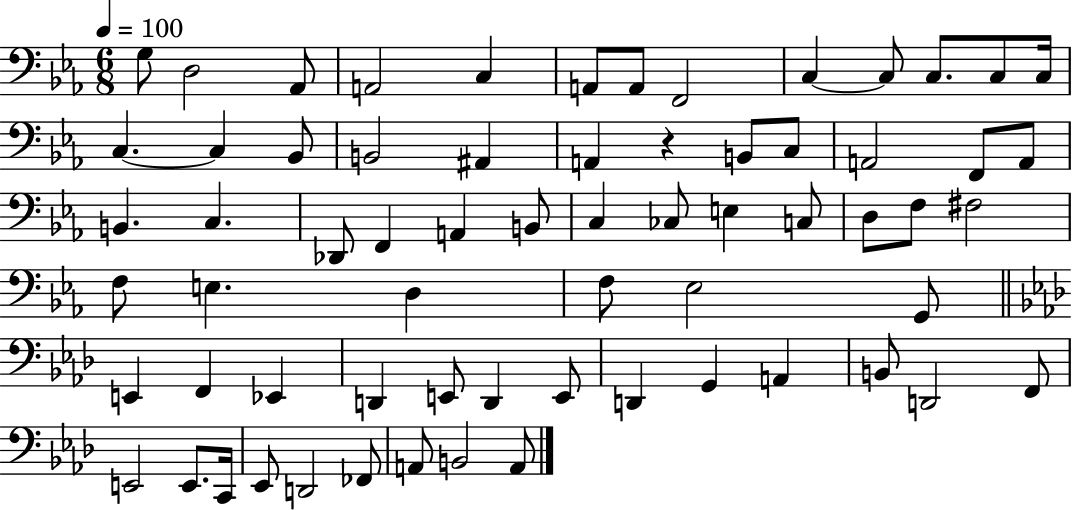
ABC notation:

X:1
T:
M:6/8
L:1/8
Q:1/4=100
K:Eb clef=bass
G, D,4 A,, | =A,,4 C,2 | =A,, =A,, F,,4 | C,2- C, C,3/2 C, C,/2 |
C,3- C,2 B,, | =B,,4 ^A,,2 | =A,,2 z2 =B,, C, | =A,,4 F,, =A,, |
=B,,3 C,3 | _D,, F,,2 =A,,2 =B,, | C,2 _C, =E,2 =C, | D, F, ^F,4 |
F, =E,3 D,2 | F, E,4 G,, ||
K:Fm clef=bass
=E,,2 F,,2 _E,,2 | =D,,2 =E,, =D,,2 =E,, | =D,,2 G,,2 =A,,2 | =B,, =D,,4 F,, |
=E,,4 =E,,3/2 C,,/2 | E,, =D,,4 _F,, | =A,, =B,,4 =A,, |]